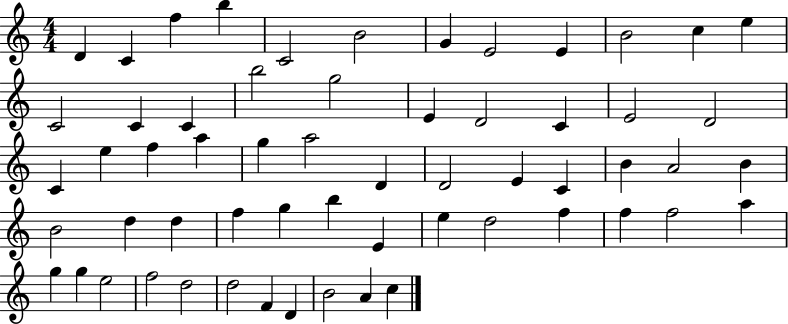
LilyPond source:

{
  \clef treble
  \numericTimeSignature
  \time 4/4
  \key c \major
  d'4 c'4 f''4 b''4 | c'2 b'2 | g'4 e'2 e'4 | b'2 c''4 e''4 | \break c'2 c'4 c'4 | b''2 g''2 | e'4 d'2 c'4 | e'2 d'2 | \break c'4 e''4 f''4 a''4 | g''4 a''2 d'4 | d'2 e'4 c'4 | b'4 a'2 b'4 | \break b'2 d''4 d''4 | f''4 g''4 b''4 e'4 | e''4 d''2 f''4 | f''4 f''2 a''4 | \break g''4 g''4 e''2 | f''2 d''2 | d''2 f'4 d'4 | b'2 a'4 c''4 | \break \bar "|."
}